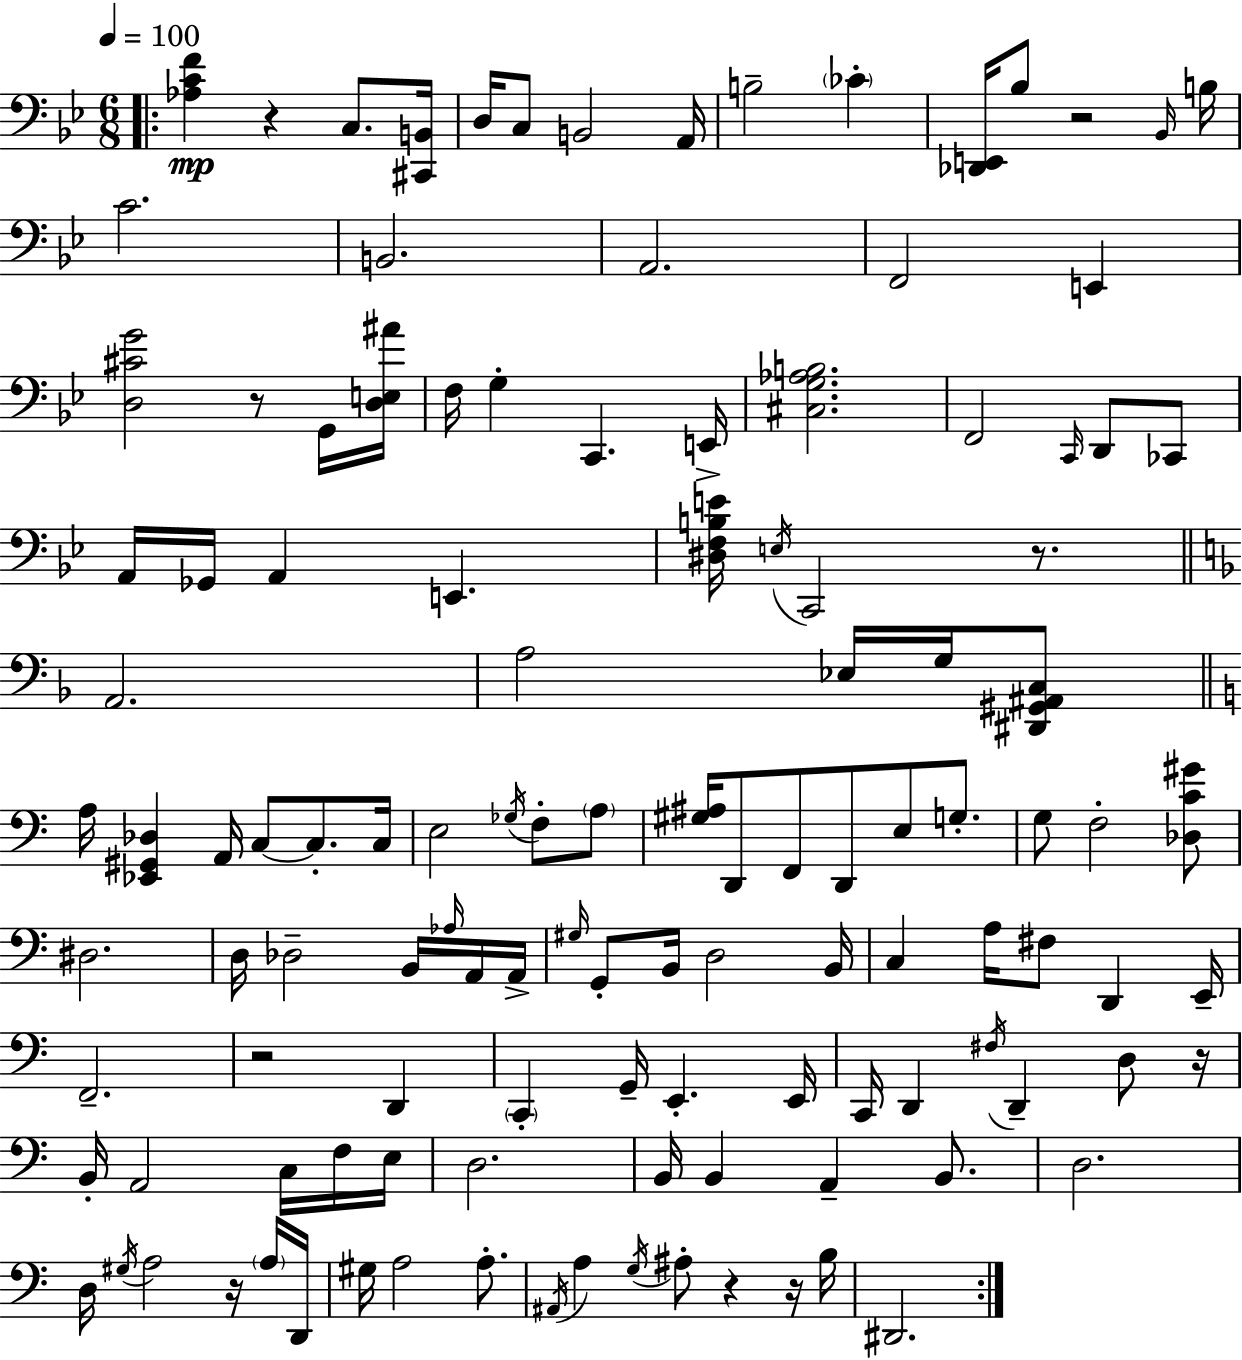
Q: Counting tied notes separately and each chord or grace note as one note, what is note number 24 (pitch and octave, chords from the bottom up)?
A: C2